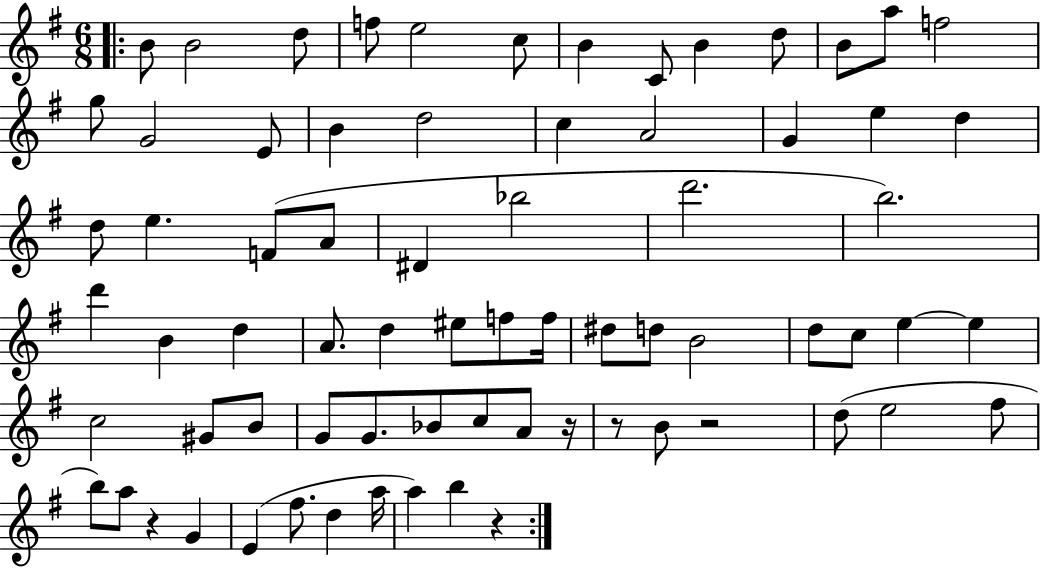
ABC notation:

X:1
T:
M:6/8
L:1/8
K:G
|: B B4 d | =f e4 c | B2 C B2 d | B a =f4 |
g G4 E | B2 d4 | c2 A4 | G2 e2 d2 |
d e3 (=F A | ^D2 _b4 | d'6 | b6) |
d'2 B2 d2 | A3/2 d2 ^e =f =f/2 | ^d =d B4 | d c e2- e2 |
c4 ^G B | G G3/2 _B c A z/2 | z B z4 | (d e4 f |
b) a z2 G2 | (E2 f3/2 d2 a/2 | a2) b2 z2 :|